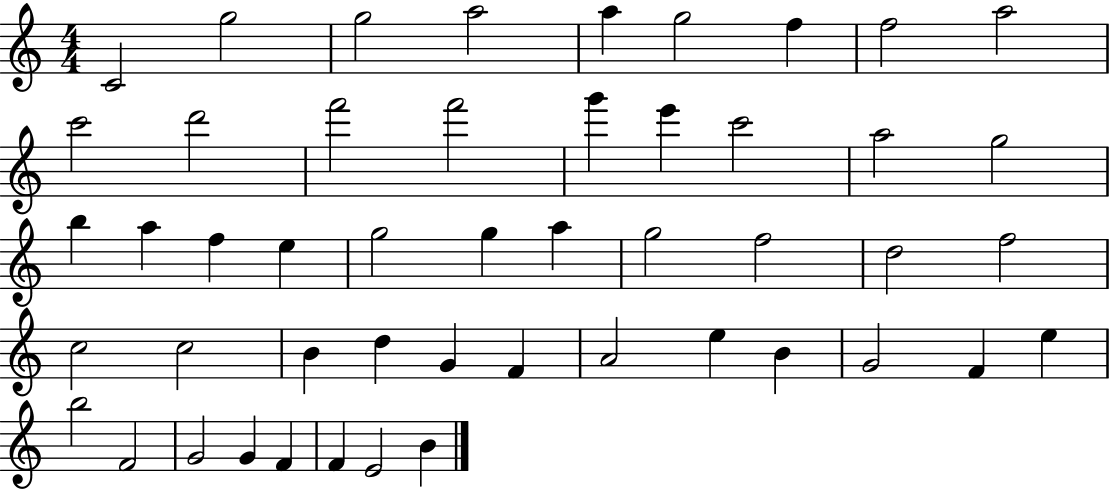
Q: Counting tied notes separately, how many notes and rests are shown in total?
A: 49